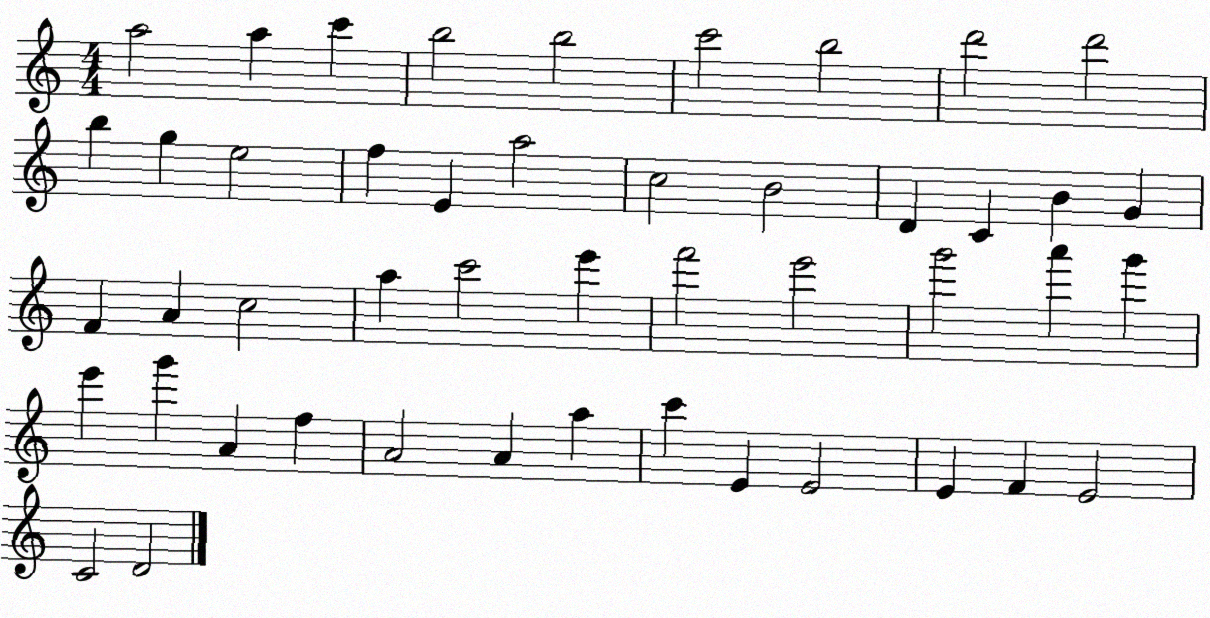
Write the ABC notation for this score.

X:1
T:
M:4/4
L:1/8
K:C
a4 a2 c'2 | b4 b4 | c'4 b4 | d'4 d'4 |
b2 g2 e4 | f2 E2 a4 | c4 B4 | D2 C2 B2 G2 |
F2 A2 c4 | a2 c'4 e'2 | f'4 e'4 | g'4 a'2 g'2 |
e'2 g'2 A2 f2 | A4 A2 a2 | c'2 E2 E4 | E2 F2 E4 |
C4 D4 |]